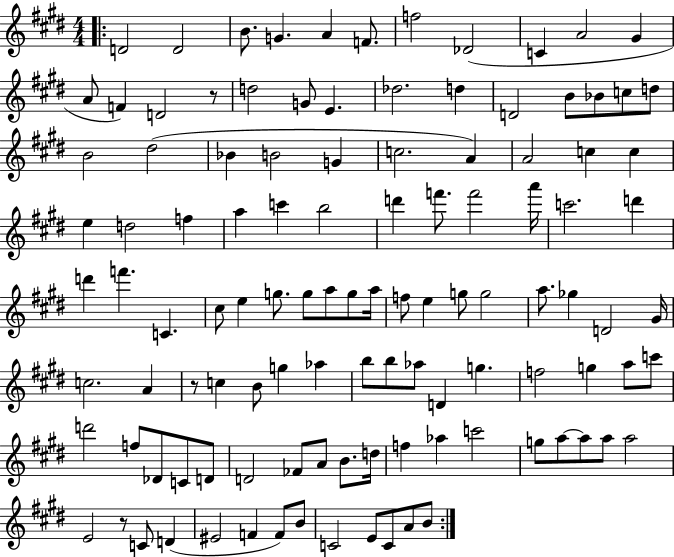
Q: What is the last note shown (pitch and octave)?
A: B4